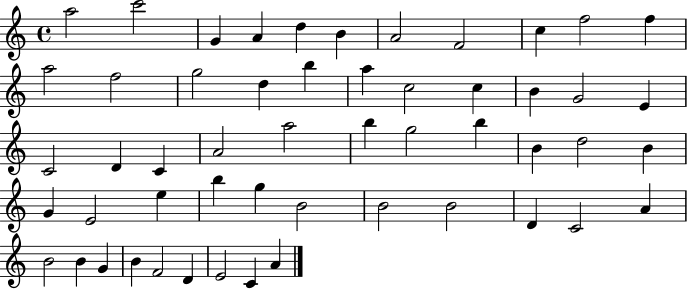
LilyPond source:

{
  \clef treble
  \time 4/4
  \defaultTimeSignature
  \key c \major
  a''2 c'''2 | g'4 a'4 d''4 b'4 | a'2 f'2 | c''4 f''2 f''4 | \break a''2 f''2 | g''2 d''4 b''4 | a''4 c''2 c''4 | b'4 g'2 e'4 | \break c'2 d'4 c'4 | a'2 a''2 | b''4 g''2 b''4 | b'4 d''2 b'4 | \break g'4 e'2 e''4 | b''4 g''4 b'2 | b'2 b'2 | d'4 c'2 a'4 | \break b'2 b'4 g'4 | b'4 f'2 d'4 | e'2 c'4 a'4 | \bar "|."
}